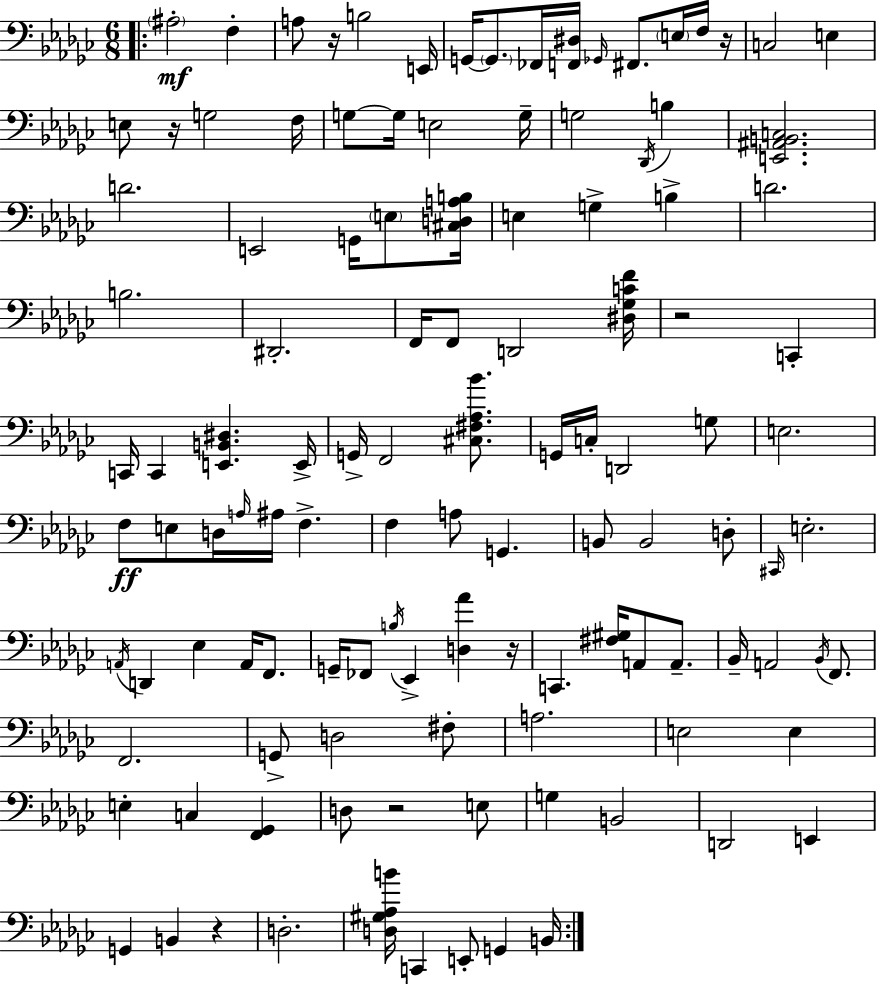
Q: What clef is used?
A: bass